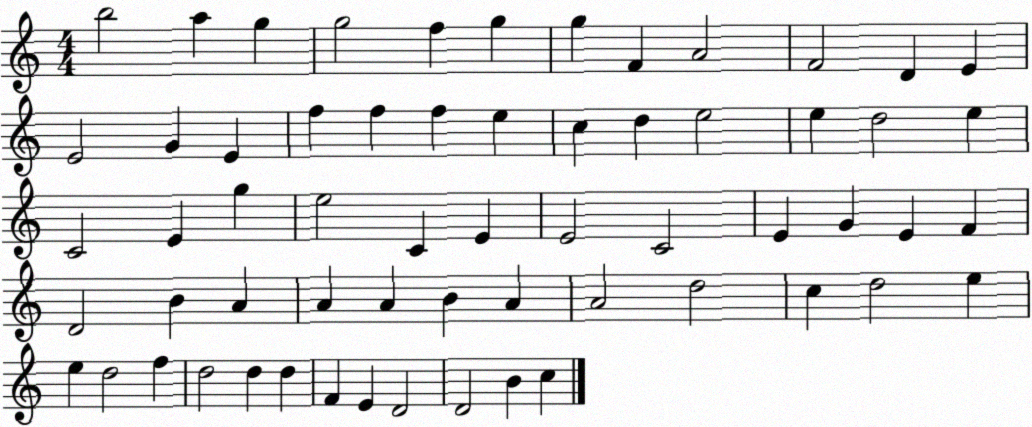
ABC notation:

X:1
T:
M:4/4
L:1/8
K:C
b4 a2 g2 | g4 f2 g2 | g2 F2 A4 | F4 D2 E2 |
E4 G2 E2 | f2 f2 f2 e2 | c2 d2 e4 | e2 d4 e2 |
C4 E2 g2 | e4 C2 E2 | E4 C4 | E2 G2 E2 F2 |
D4 B2 A2 | A2 A2 B2 A2 | A4 d4 | c2 d4 e2 |
e2 d4 f2 | d4 d2 d2 | F2 E2 D4 | D4 B2 c2 |]